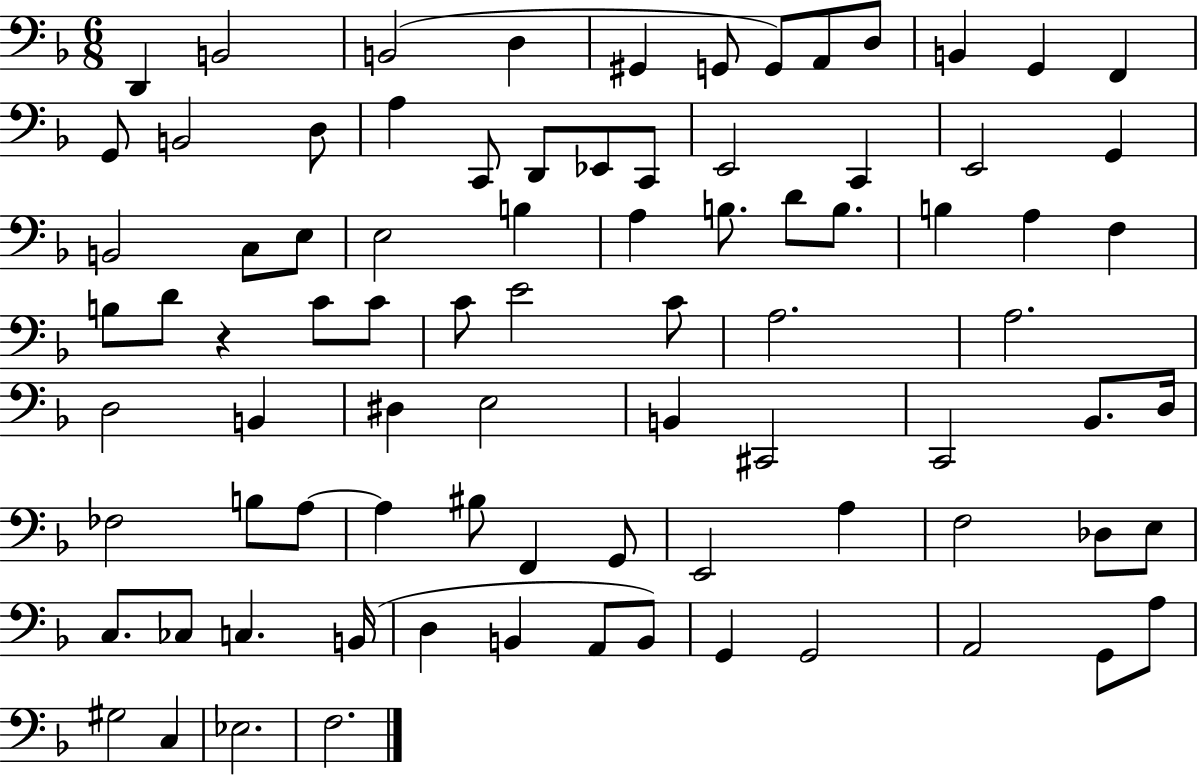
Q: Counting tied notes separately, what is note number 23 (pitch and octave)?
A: E2